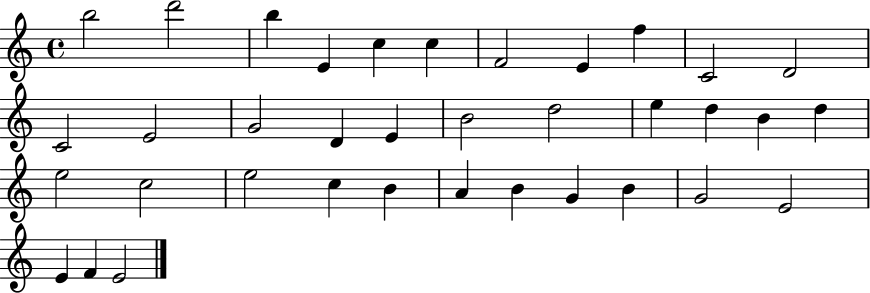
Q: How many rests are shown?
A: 0